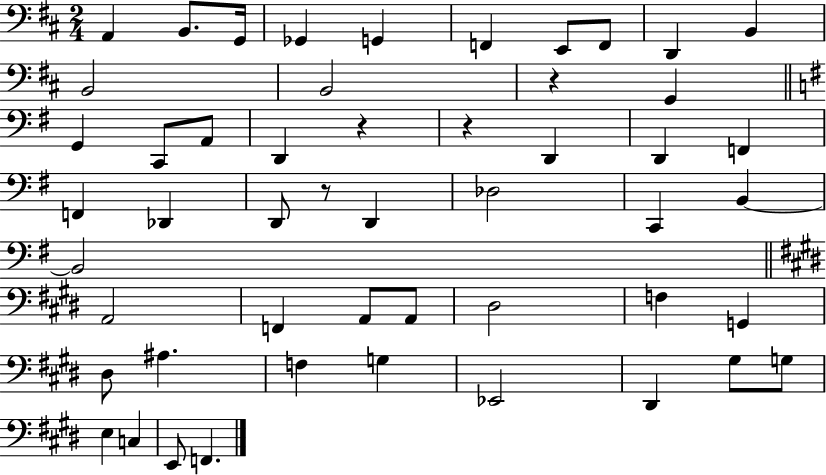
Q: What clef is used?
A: bass